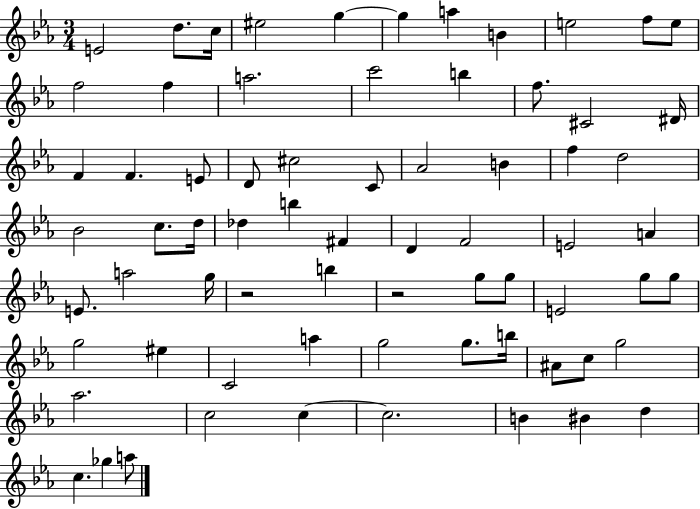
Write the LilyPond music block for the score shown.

{
  \clef treble
  \numericTimeSignature
  \time 3/4
  \key ees \major
  e'2 d''8. c''16 | eis''2 g''4~ | g''4 a''4 b'4 | e''2 f''8 e''8 | \break f''2 f''4 | a''2. | c'''2 b''4 | f''8. cis'2 dis'16 | \break f'4 f'4. e'8 | d'8 cis''2 c'8 | aes'2 b'4 | f''4 d''2 | \break bes'2 c''8. d''16 | des''4 b''4 fis'4 | d'4 f'2 | e'2 a'4 | \break e'8. a''2 g''16 | r2 b''4 | r2 g''8 g''8 | e'2 g''8 g''8 | \break g''2 eis''4 | c'2 a''4 | g''2 g''8. b''16 | ais'8 c''8 g''2 | \break aes''2. | c''2 c''4~ | c''2. | b'4 bis'4 d''4 | \break c''4. ges''4 a''8 | \bar "|."
}